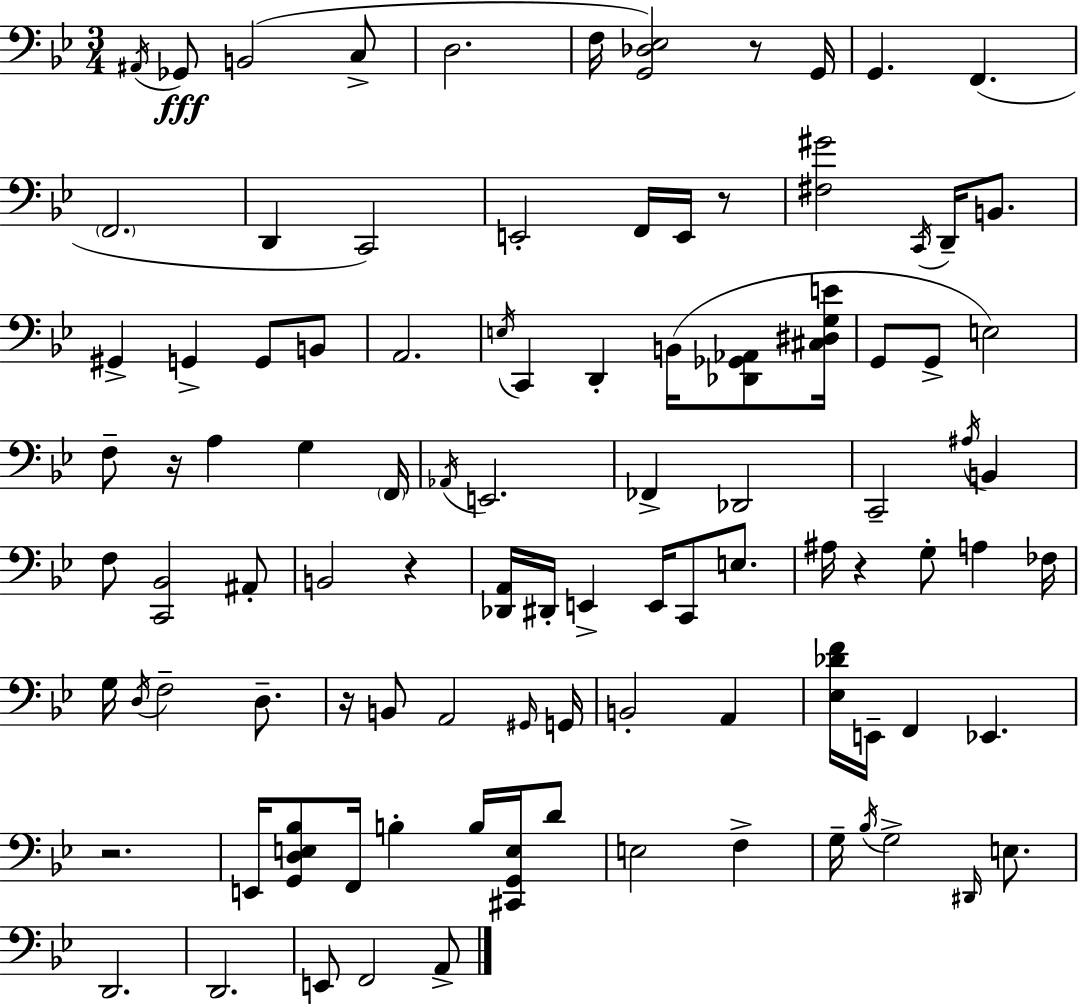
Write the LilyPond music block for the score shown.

{
  \clef bass
  \numericTimeSignature
  \time 3/4
  \key bes \major
  \acciaccatura { ais,16 }\fff ges,8 b,2( c8-> | d2. | f16 <g, des ees>2) r8 g,16 | g,4. f,4.( | \break \parenthesize f,2. | d,4 c,2) | e,2-. f,16 e,16 r8 | <fis gis'>2 \acciaccatura { c,16 } d,16-- b,8. | \break gis,4-> g,4-> g,8 b,8 | a,2. | \acciaccatura { e16 } c,4 d,4-. b,16( <des, ges, aes,>8 <cis dis g e'>16 | g,8 g,8-> e2) | \break f8-- r16 a4 g4 \parenthesize f,16 | \acciaccatura { aes,16 } e,2. | fes,4-> des,2 | c,2-- \acciaccatura { ais16 } b,4 | \break f8 <c, bes,>2 ais,8-. | b,2 r4 | <des, a,>16 dis,16-. e,4-> e,16 c,8 e8. | ais16 r4 g8-. a4 fes16 | \break g16 \acciaccatura { d16 } f2-- d8.-- | r16 b,8 a,2 \grace { gis,16 } g,16 | b,2-. a,4 | <ees des' f'>16 e,16-- f,4 ees,4. | \break r2. | e,16 <g, d e bes>8 f,16 b4-. b16 <cis, g, e>16 d'8 | e2 f4-> | g16-- \acciaccatura { bes16 } g2-> \grace { dis,16 } e8. | \break d,2. | d,2. | e,8 f,2 a,8-> | \bar "|."
}